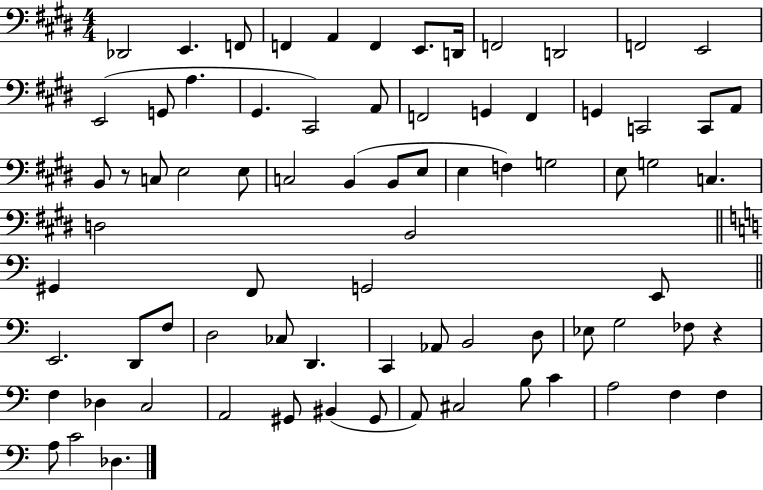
Db2/h E2/q. F2/e F2/q A2/q F2/q E2/e. D2/s F2/h D2/h F2/h E2/h E2/h G2/e A3/q. G#2/q. C#2/h A2/e F2/h G2/q F2/q G2/q C2/h C2/e A2/e B2/e R/e C3/e E3/h E3/e C3/h B2/q B2/e E3/e E3/q F3/q G3/h E3/e G3/h C3/q. D3/h B2/h G#2/q F2/e G2/h E2/e E2/h. D2/e F3/e D3/h Cb3/e D2/q. C2/q Ab2/e B2/h D3/e Eb3/e G3/h Fb3/e R/q F3/q Db3/q C3/h A2/h G#2/e B#2/q G#2/e A2/e C#3/h B3/e C4/q A3/h F3/q F3/q A3/e C4/h Db3/q.